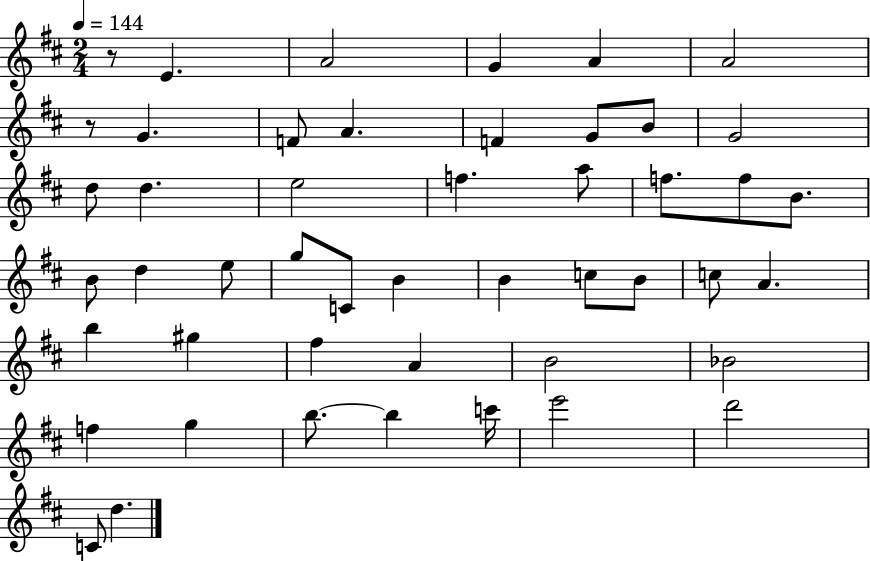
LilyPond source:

{
  \clef treble
  \numericTimeSignature
  \time 2/4
  \key d \major
  \tempo 4 = 144
  r8 e'4. | a'2 | g'4 a'4 | a'2 | \break r8 g'4. | f'8 a'4. | f'4 g'8 b'8 | g'2 | \break d''8 d''4. | e''2 | f''4. a''8 | f''8. f''8 b'8. | \break b'8 d''4 e''8 | g''8 c'8 b'4 | b'4 c''8 b'8 | c''8 a'4. | \break b''4 gis''4 | fis''4 a'4 | b'2 | bes'2 | \break f''4 g''4 | b''8.~ b''4 c'''16 | e'''2 | d'''2 | \break c'8 d''4. | \bar "|."
}